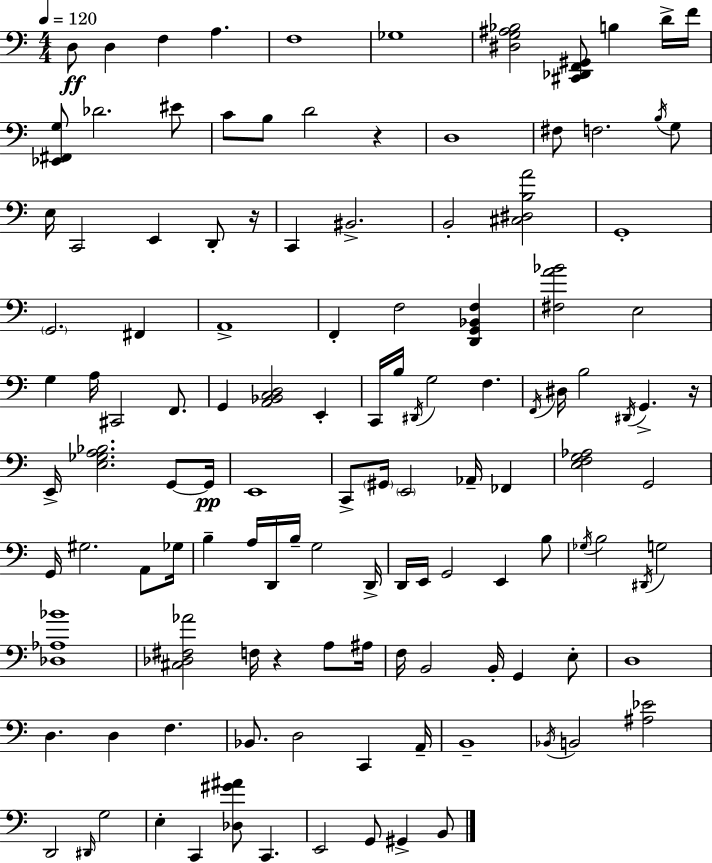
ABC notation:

X:1
T:
M:4/4
L:1/8
Q:1/4=120
K:C clef=bass
!ff!D, D,2 F,2 A,3 | F,8 | _G,8 | [^D,G,^A,_B,]4 [^C,,_D,,F,,^G,,] =B,2 !accent!=D/2 F/2 |
[_E,,^F,,G,] _D6 ^E | C B, D4 z2 | D,8 | ^F, =F,6 {/B,/2} G, |
E,/2 C,,4 E,,2 .D,, z/2 | C,,2 !accent!^B,,6 | .B,,4 [^C,^D,B,A]4 | .G,,8 |
G,,6 ^F,,2 | !accent!A,,8 | .F,,2 F,4 [D,,G,,_B,,F,]2 | [^F,A_B]4 E,4 |
G,2 A,/2 ^C,,4 F,,3/2 | G,,2 [A,,_B,,C,D,]4 .E,,2 | C,,/2 B,/2 {/^D,,/2} G,4 F,3 | {/F,,/2} ^D,/2 B,4 {/^D,,/2} !accent!G,,3 z/2 |
!accent!E,,/2 [E,_G,A,_B,]6 =G,,- !pp!=G,,/2 | E,,8 | !accent!C,, ^G,,/2 E,,4 !tenuto!_A,,/2 _F,,2 | [E,F,G,_A,]4 G,,4 |
G,,/2 ^G,6 A,, _G,/2 | !tenuto!B,2 A,/2 D,,/2 !tenuto!B,/2 G,4 !accent!D,,/2 | D,,/2 E,,/2 G,,4 E,,2 B, | {/_G,/2} B,4 {/^D,,/2} =G,4 |
[_D,_A,_B]8 | [^C,_D,^F,_A]4 =F,/2 z2 =A, ^A,/2 | F,/2 B,,4 .B,,/2 G,,2 .E, | D,8 |
D,3 D,2 F,3 | _B,,3/2 D,4 C,,2 !tenuto!A,,/2 | !tenuto!B,,8 | {/_B,,/2} =B,,4 [^A,_E]4 |
D,,4 {^D,,/2} G,4 | .E,2 C,,2 [_D,^G^A] C,,3 | E,,4 G,, !accent!^G,,2 B,, |]